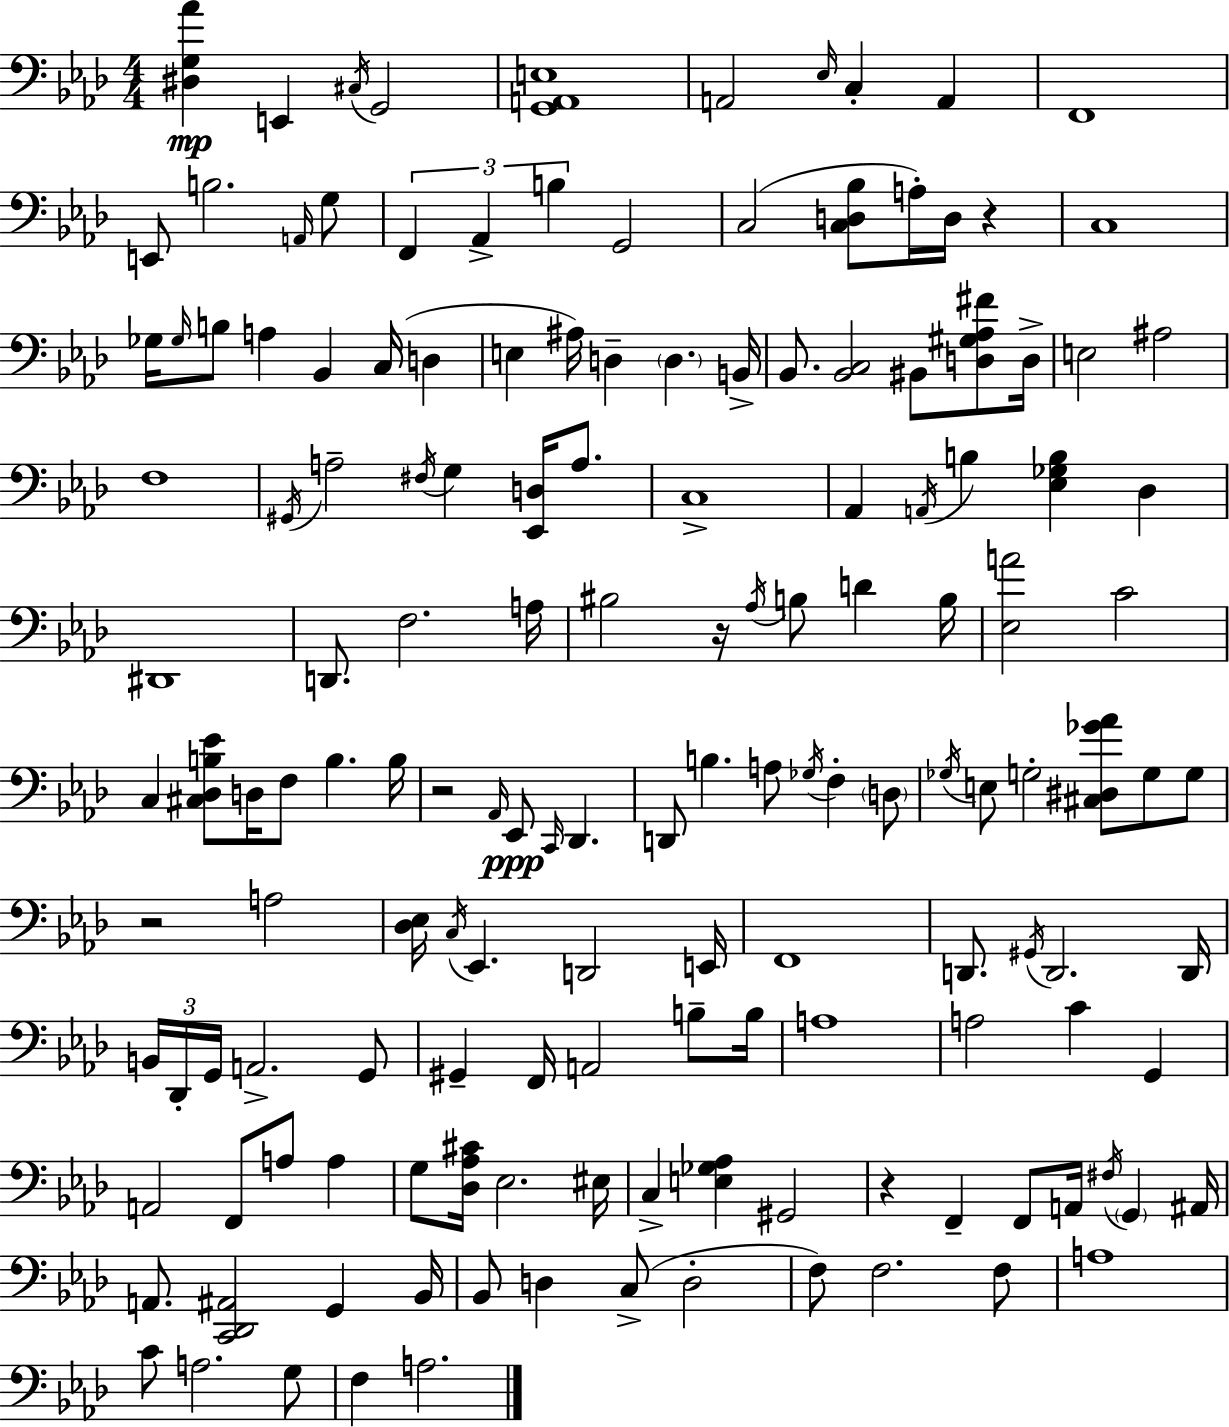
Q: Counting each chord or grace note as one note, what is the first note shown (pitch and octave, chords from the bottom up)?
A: [D#3,G3,Ab4]